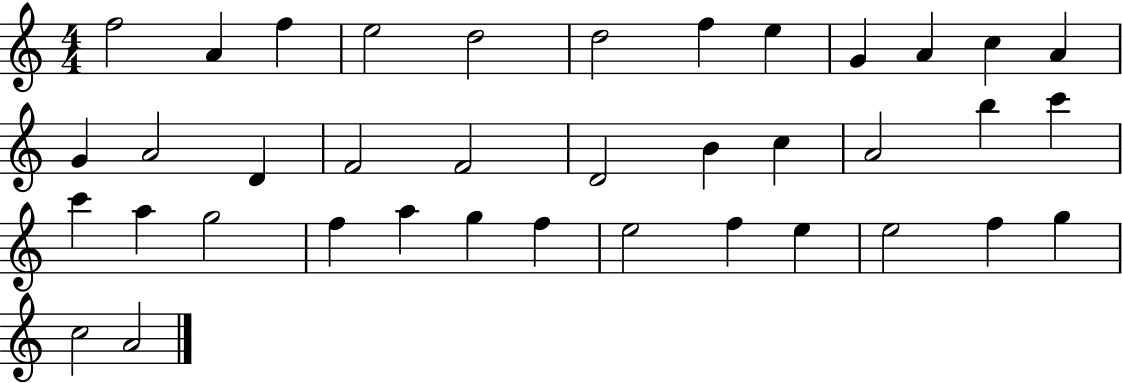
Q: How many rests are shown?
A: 0